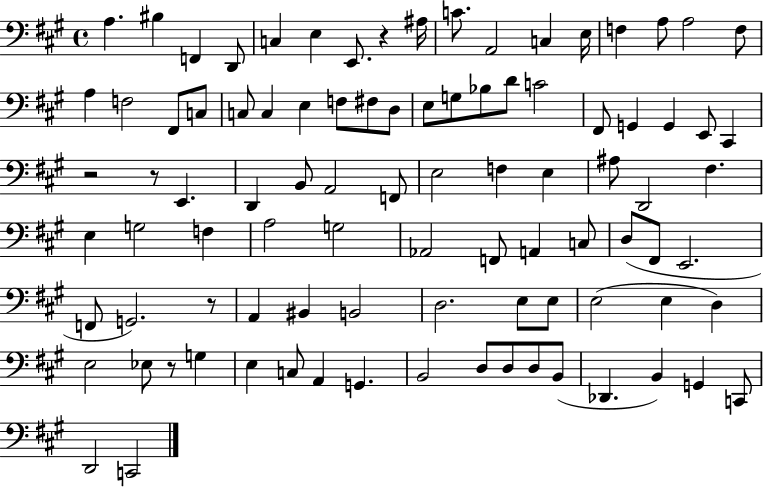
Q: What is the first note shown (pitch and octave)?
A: A3